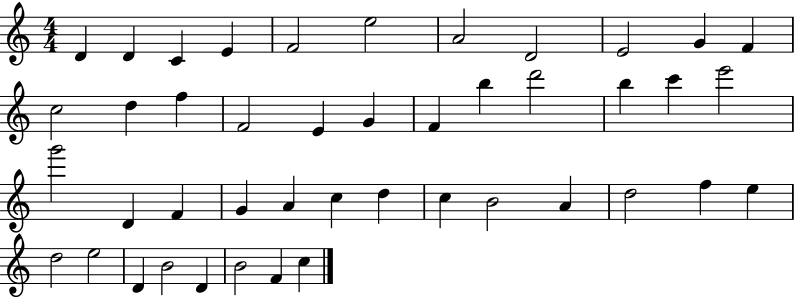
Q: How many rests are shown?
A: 0